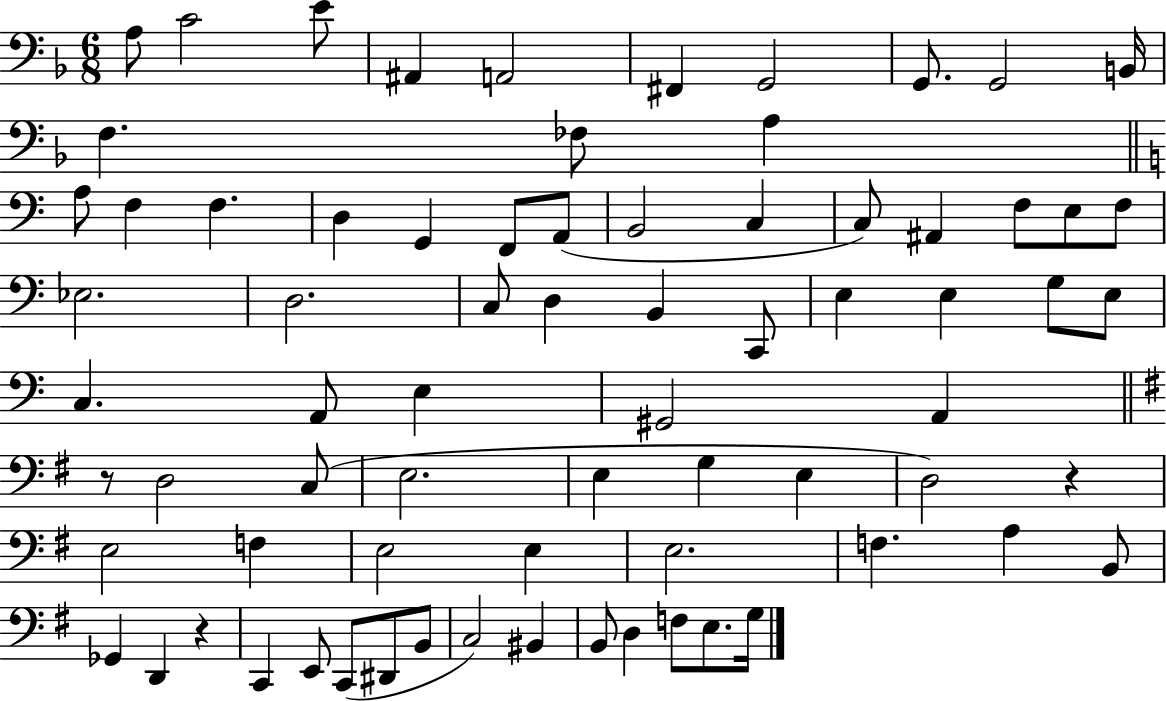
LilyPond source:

{
  \clef bass
  \numericTimeSignature
  \time 6/8
  \key f \major
  a8 c'2 e'8 | ais,4 a,2 | fis,4 g,2 | g,8. g,2 b,16 | \break f4. fes8 a4 | \bar "||" \break \key c \major a8 f4 f4. | d4 g,4 f,8 a,8( | b,2 c4 | c8) ais,4 f8 e8 f8 | \break ees2. | d2. | c8 d4 b,4 c,8 | e4 e4 g8 e8 | \break c4. a,8 e4 | gis,2 a,4 | \bar "||" \break \key g \major r8 d2 c8( | e2. | e4 g4 e4 | d2) r4 | \break e2 f4 | e2 e4 | e2. | f4. a4 b,8 | \break ges,4 d,4 r4 | c,4 e,8 c,8( dis,8 b,8 | c2) bis,4 | b,8 d4 f8 e8. g16 | \break \bar "|."
}